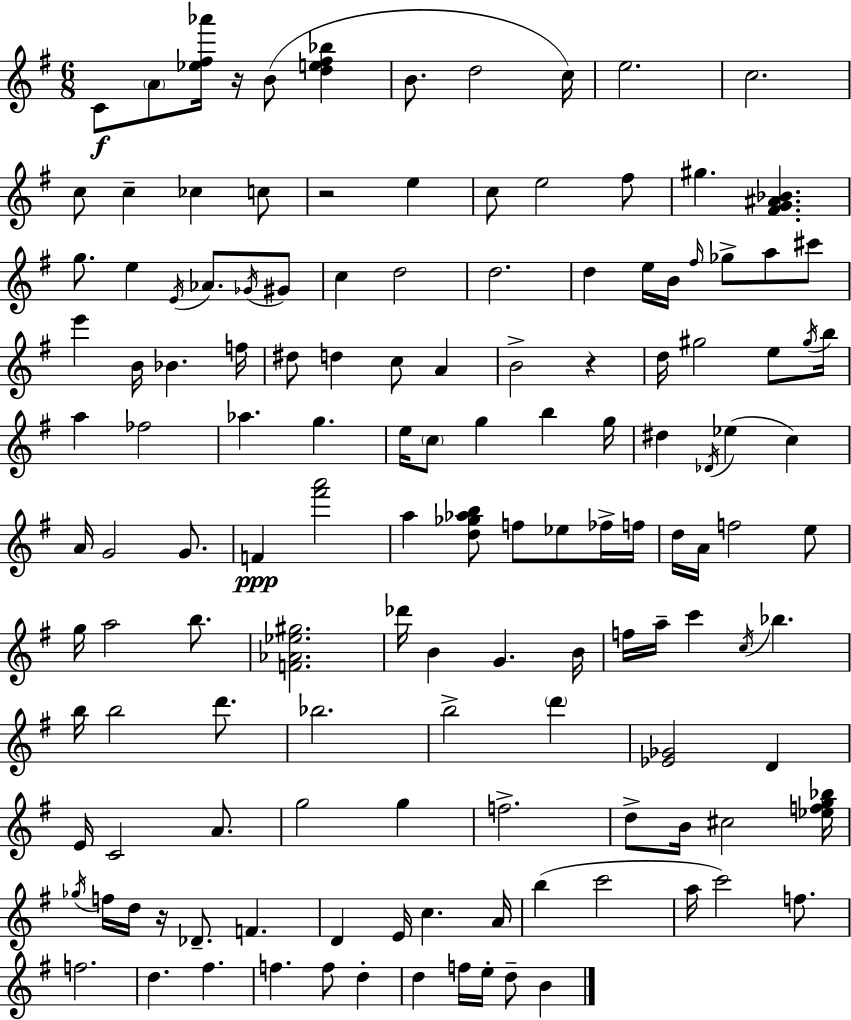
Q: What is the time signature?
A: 6/8